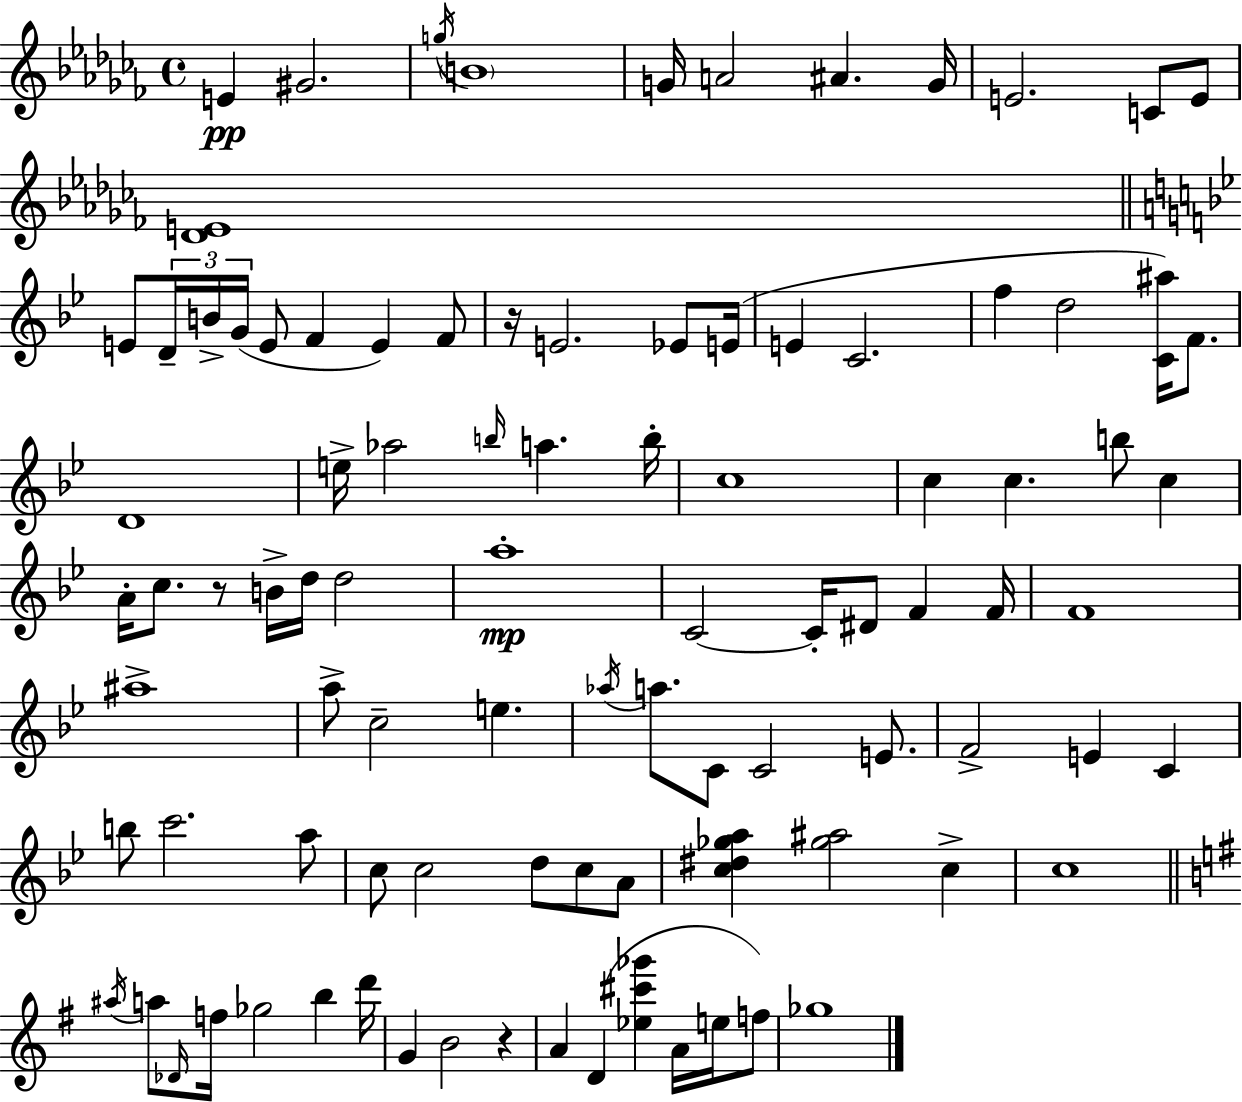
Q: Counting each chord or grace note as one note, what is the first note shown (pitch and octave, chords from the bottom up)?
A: E4